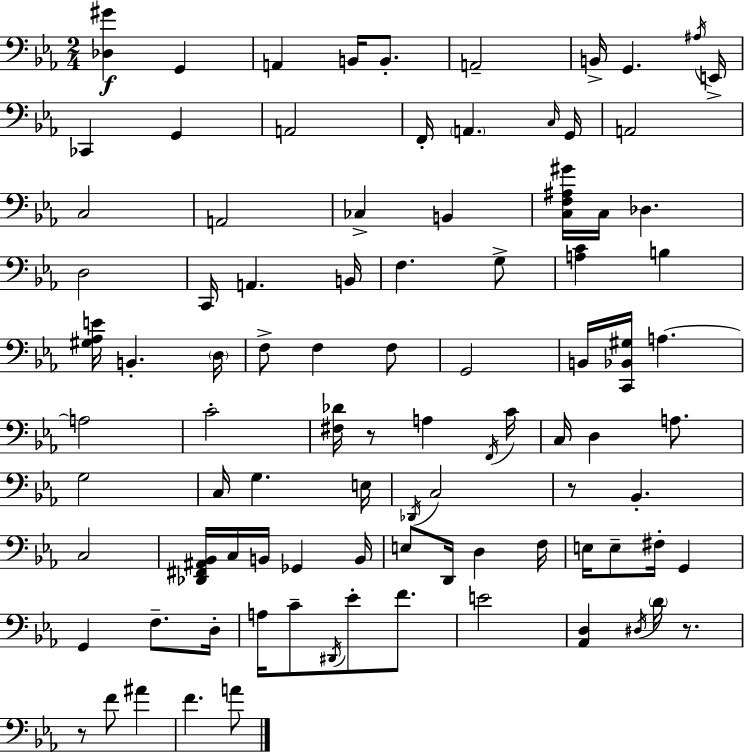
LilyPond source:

{
  \clef bass
  \numericTimeSignature
  \time 2/4
  \key c \minor
  <des gis'>4\f g,4 | a,4 b,16 b,8.-. | a,2-- | b,16-> g,4. \acciaccatura { ais16 } e,16-> | \break ces,4 g,4 | a,2 | f,16-. \parenthesize a,4. \grace { c16 } g,16 | a,2 | \break c2 | a,2 | ces4-> b,4 | <c f ais gis'>16 c16 des4. | \break d2 | c,16 a,4. b,16 | f4. g8-> | <a c'>4 b4 | \break <gis aes e'>16 b,4.-. \parenthesize d16 | f8-> f4 f8 | g,2 | b,16 <c, bes, gis>16 a4.~ | \break a2 | c'2-. | <fis des'>16 r8 a4 \acciaccatura { f,16 } c'16 | c16 d4 a8. | \break g2 | c16 g4. e16 | \acciaccatura { des,16 } c2 | r8 bes,4.-. | \break c2 | <des, fis, ais, bes,>16 c16 b,16 ges,4 b,16 | e8 d,16 d4 f16 | e16 e8-- fis16-. g,4 | \break g,4 f8.-- d16-. | a16 c'8-- \acciaccatura { dis,16 } ees'8-. f'8. | e'2 | <aes, d>4 \acciaccatura { dis16 } \parenthesize d'16 r8. | \break r8 f'8 ais'4 | f'4. a'8 | \bar "|."
}